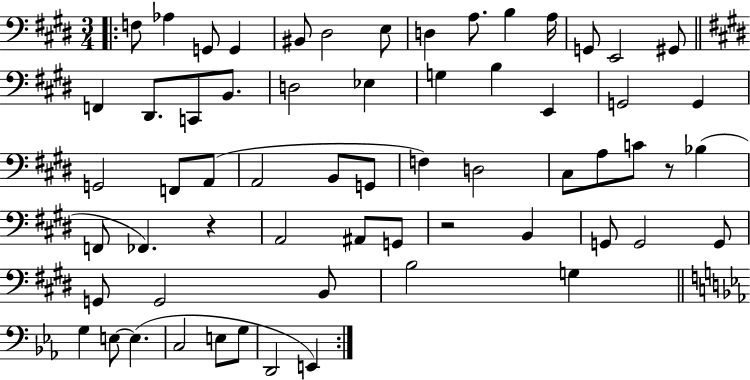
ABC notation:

X:1
T:
M:3/4
L:1/8
K:E clef=bass
|: =F, _A,2 =G,, =G,,2 | ^B,, D,4 E, | =D,2 A,3/2 B,2 A,/2 | =G,, E,,4 ^G,, ||
K:E clef=bass
=F,,2 D,,3/2 =C,, B,,3/2 | =D,4 _E,2 | =G,2 B,2 E,,2 | =G,,4 =G,,2 |
=G,,4 =F,, (A,, | A,,4 B,, =G,, | =F,2) =D,4 | C, A, =C z (_B,2 |
=F,, _F,,3) z2 | A,,4 ^A,, =G,, | z4 B,,2 | =G,, =G,,4 =G,, |
=G,, =G,,4 B,, | B,4 =G,2 ||
K:Eb clef=bass
G,2 =E,- (=E,3 | C,4 =E, G, | D,,4 =E,,2) :|